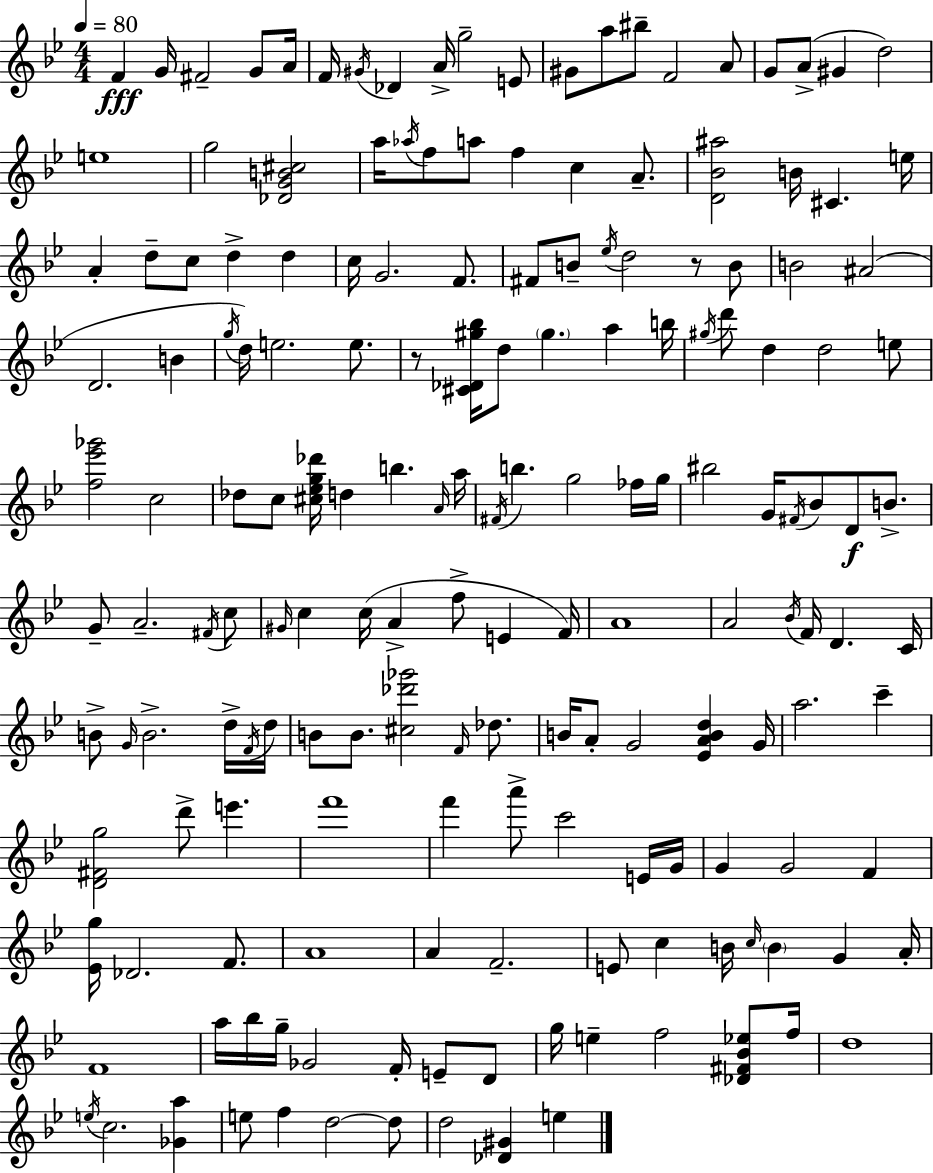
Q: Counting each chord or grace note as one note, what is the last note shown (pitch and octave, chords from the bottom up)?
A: E5